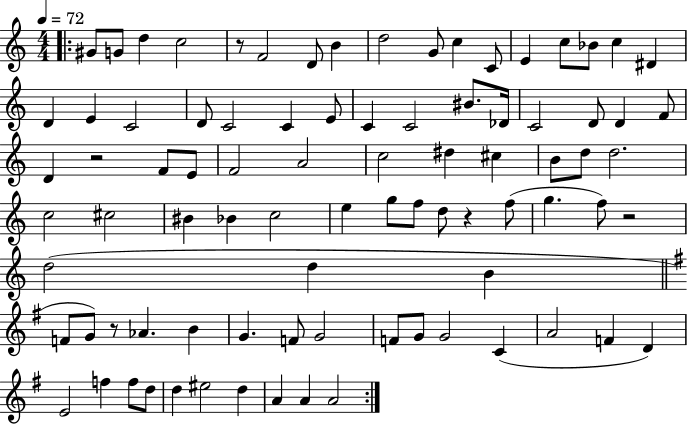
{
  \clef treble
  \numericTimeSignature
  \time 4/4
  \key c \major
  \tempo 4 = 72
  \repeat volta 2 { \bar ".|:" gis'8 g'8 d''4 c''2 | r8 f'2 d'8 b'4 | d''2 g'8 c''4 c'8 | e'4 c''8 bes'8 c''4 dis'4 | \break d'4 e'4 c'2 | d'8 c'2 c'4 e'8 | c'4 c'2 bis'8. des'16 | c'2 d'8 d'4 f'8 | \break d'4 r2 f'8 e'8 | f'2 a'2 | c''2 dis''4 cis''4 | b'8 d''8 d''2. | \break c''2 cis''2 | bis'4 bes'4 c''2 | e''4 g''8 f''8 d''8 r4 f''8( | g''4. f''8) r2 | \break d''2( d''4 b'4 | \bar "||" \break \key g \major f'8 g'8) r8 aes'4. b'4 | g'4. f'8 g'2 | f'8 g'8 g'2 c'4( | a'2 f'4 d'4) | \break e'2 f''4 f''8 d''8 | d''4 eis''2 d''4 | a'4 a'4 a'2 | }
}